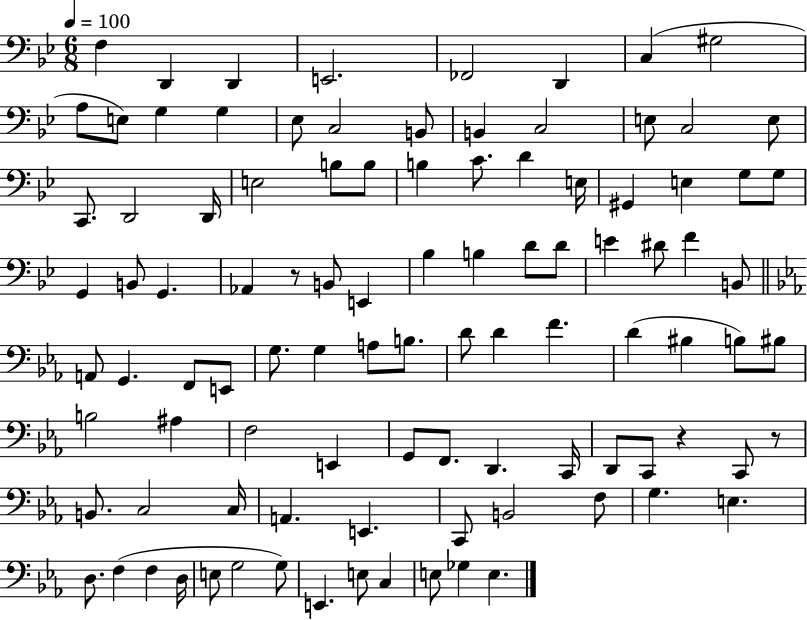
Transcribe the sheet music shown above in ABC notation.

X:1
T:
M:6/8
L:1/8
Q:1/4=100
K:Bb clef=bass
F,2 D,,2 D,,2 | =E,,6 | _F,,4 D,,2 | (C,2 ^G,4 |
A, =E,) G,2 G,2 | E, C,4 =B,, | =B,,2 C,4 | =E, C,4 =E, |
C,,3/2 D,,4 D,,/2 | =E,4 =B, =B, | =B,2 C3/2 D2 =E,/2 | ^G,,2 =E,2 =G, =G, |
G,,2 =B,, G,,3 | _A,,2 z =B,, =E,,2 | B,2 =B,2 D D | =E2 ^D F2 =B,, ||
K:Cm clef=bass
=A,, G,,3 F,, =E,, | G,3/2 G,2 =A, =B,3/2 | D D2 F3 | (D2 ^B,2 =B,) ^B, |
=B,4 ^A,2 | F,4 =E,,2 | G,, F,,3/2 D,,3 C,,/2 | D,, C,, z2 C,, z |
=B,,3/2 C,4 C,/2 | =A,,3 =E,,3 | C,, =B,,4 F, | G,3 =E,3 |
D,3/2 (F,2 F,2 D,/2 | =E, G,4 G,) | =E,,3 =E, C,2 | =E, _G,2 =E,3 |]